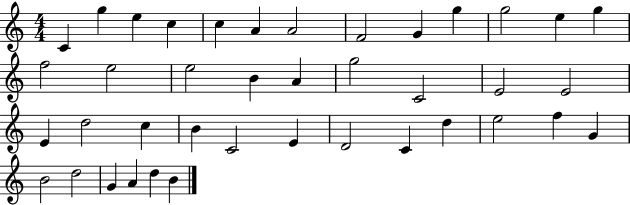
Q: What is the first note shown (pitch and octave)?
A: C4